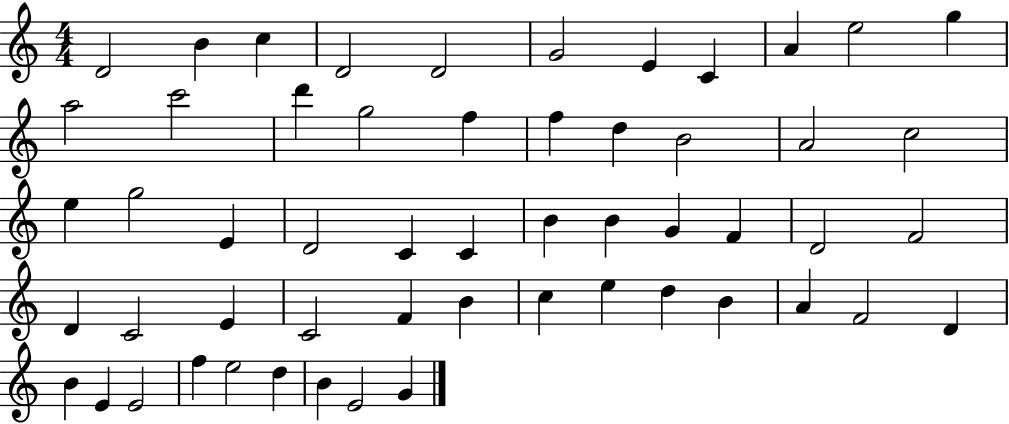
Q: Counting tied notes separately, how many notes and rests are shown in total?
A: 55